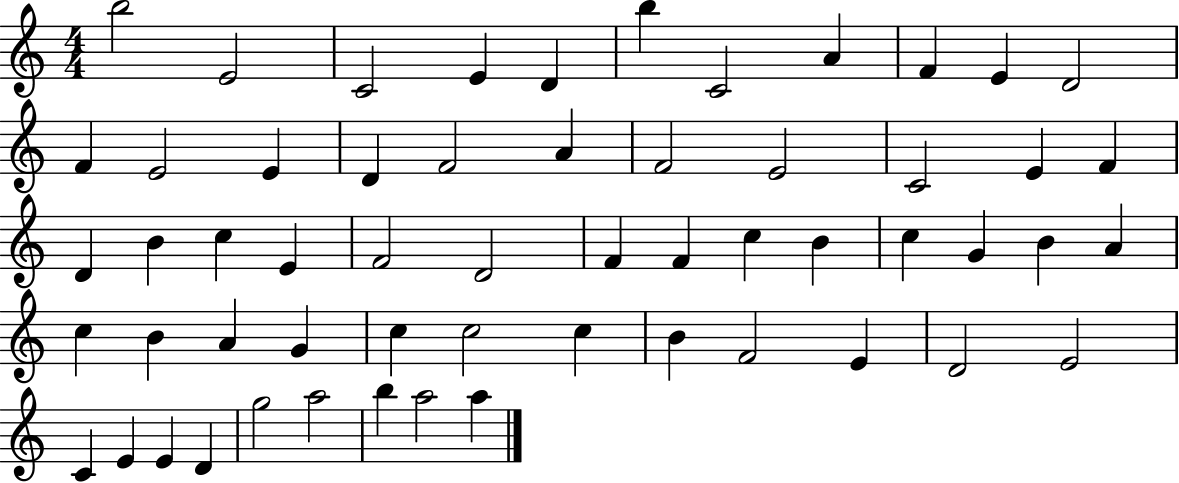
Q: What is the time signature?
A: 4/4